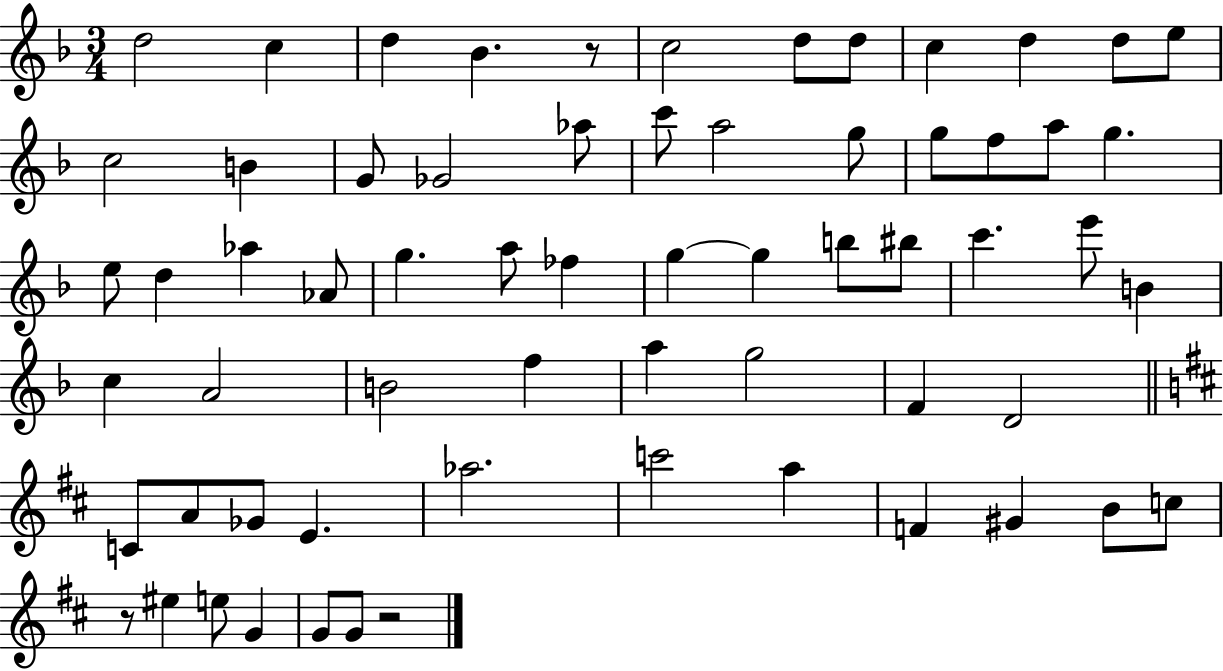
{
  \clef treble
  \numericTimeSignature
  \time 3/4
  \key f \major
  d''2 c''4 | d''4 bes'4. r8 | c''2 d''8 d''8 | c''4 d''4 d''8 e''8 | \break c''2 b'4 | g'8 ges'2 aes''8 | c'''8 a''2 g''8 | g''8 f''8 a''8 g''4. | \break e''8 d''4 aes''4 aes'8 | g''4. a''8 fes''4 | g''4~ g''4 b''8 bis''8 | c'''4. e'''8 b'4 | \break c''4 a'2 | b'2 f''4 | a''4 g''2 | f'4 d'2 | \break \bar "||" \break \key d \major c'8 a'8 ges'8 e'4. | aes''2. | c'''2 a''4 | f'4 gis'4 b'8 c''8 | \break r8 eis''4 e''8 g'4 | g'8 g'8 r2 | \bar "|."
}